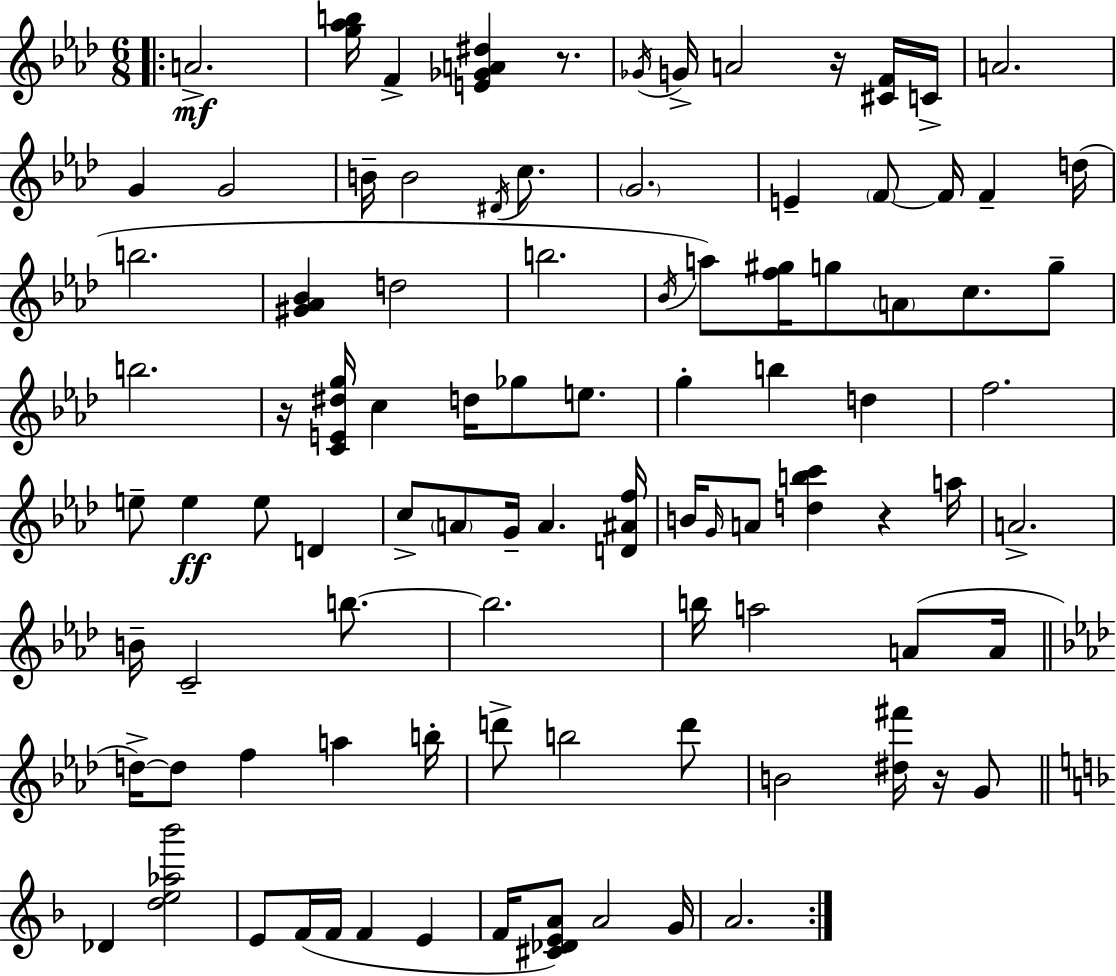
A4/h. [G5,Ab5,B5]/s F4/q [E4,Gb4,A4,D#5]/q R/e. {Gb4/s} G4/s A4/h R/s [C#4,F4]/s C4/s A4/h. G4/q G4/h B4/s B4/h {D#4/s} C5/e. G4/h. E4/q F4/e F4/s F4/q D5/s B5/h. [G#4,Ab4,Bb4]/q D5/h B5/h. {Bb4/s} A5/e [F5,G#5]/s G5/e A4/e C5/e. G5/e B5/h. R/s [C4,E4,D#5,G5]/s C5/q D5/s Gb5/e E5/e. G5/q B5/q D5/q F5/h. E5/e E5/q E5/e D4/q C5/e A4/e G4/s A4/q. [D4,A#4,F5]/s B4/s {G4/s} A4/e [D5,B5,C6]/q R/q A5/s A4/h. B4/s C4/h B5/e. B5/h. B5/s A5/h A4/e A4/s D5/s D5/e F5/q A5/q B5/s D6/e B5/h D6/e B4/h [D#5,F#6]/s R/s G4/e Db4/q [D5,E5,Ab5,Bb6]/h E4/e F4/s F4/s F4/q E4/q F4/s [C#4,Db4,E4,A4]/e A4/h G4/s A4/h.